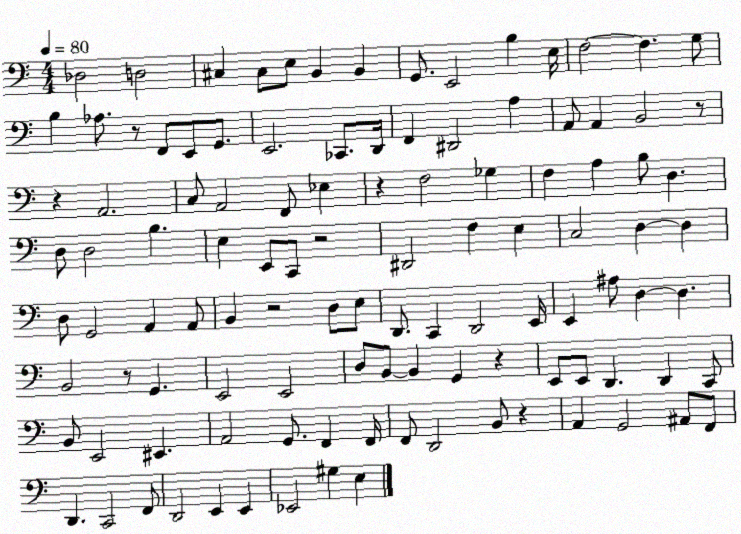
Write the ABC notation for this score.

X:1
T:
M:4/4
L:1/8
Q:1/4=80
K:C clef=bass
_D,4 =D,4 | ^C,2 ^C, E, B,,2 B,,2 | G,,3/2 E,,4 B,2 E,/2 | F,4- F,3 G, |
B,2 _A,3/2 z F,, E,, G,,3/2 | E,,6 _C,,3/2 D,,/2 | F,,2 ^D,,4 A,2 | A,, A,,2 B,,4 z |
z2 A,,6 | C, A,,4 F,, _E,2 | z2 F,4 _G,2 | F,2 A,2 B, D,3 |
D, D,4 B,3 | E,2 E,, C,, z4 | ^D,,4 F,2 E,2 | C,4 D,2- D,2 |
D, G,,4 A,,2 A,, | B,,2 z4 D, E, | D,,3/2 C,,2 D,,4 E,,/2 | E,,2 ^A, D,2- D,3 |
B,,4 z G,,3 | E,,4 E,,4 | D, B,,- B,,2 G,,2 z2 | E,, E,, D,,3 D,,2 C,, |
B,, E,,4 ^E,,3 | A,,4 G,,3/2 F,,2 F,,/2 | F,, D,,4 B,, z2 | A,,2 G,,4 ^A,, F,, |
D,,3 C,,4 F,, | D,,4 E,,2 E,,2 | _E,,4 ^G,2 =E,2 |]